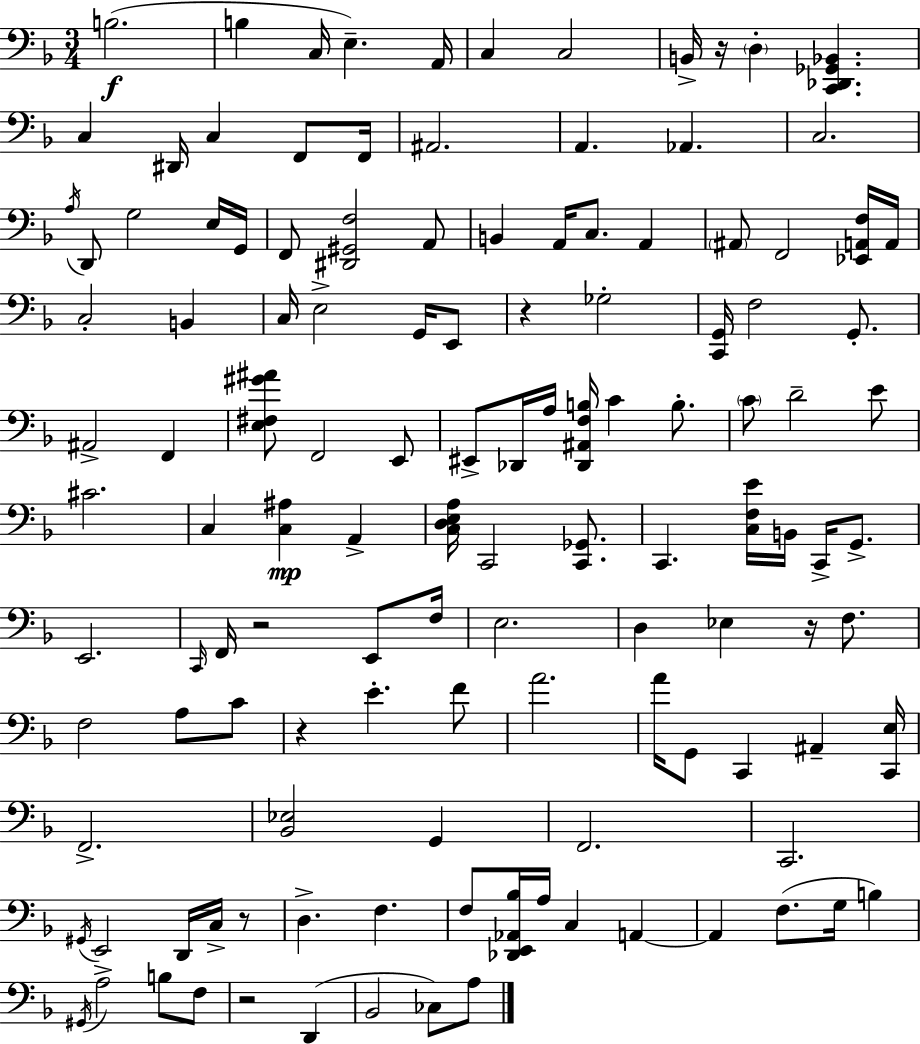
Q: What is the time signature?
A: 3/4